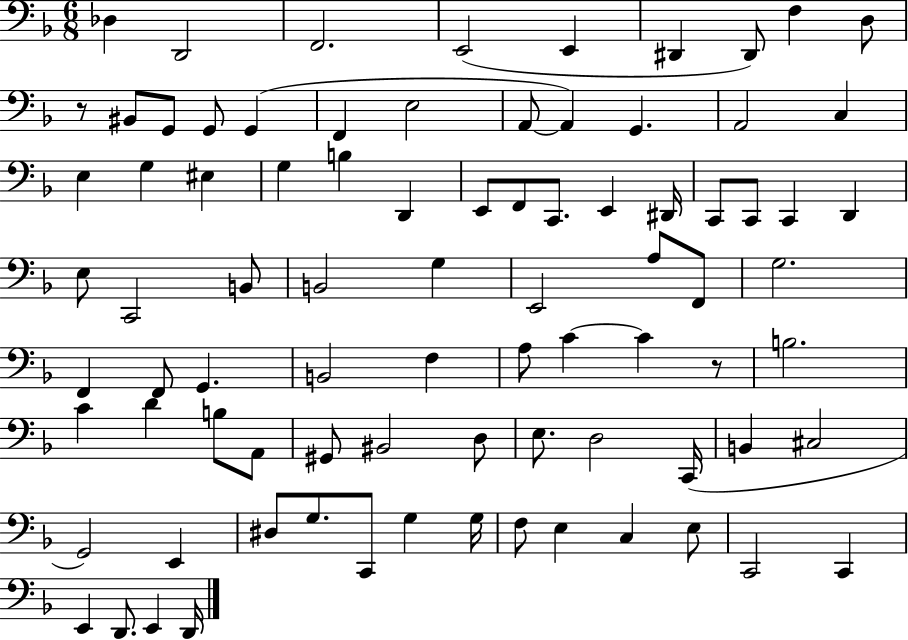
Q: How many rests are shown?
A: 2